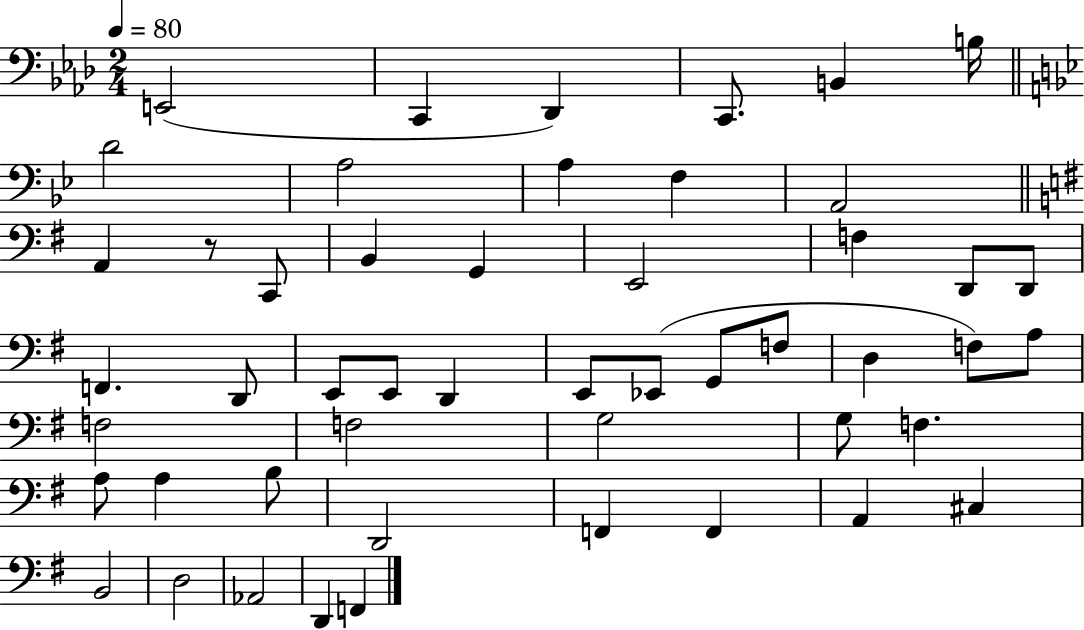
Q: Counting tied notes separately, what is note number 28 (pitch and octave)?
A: F3